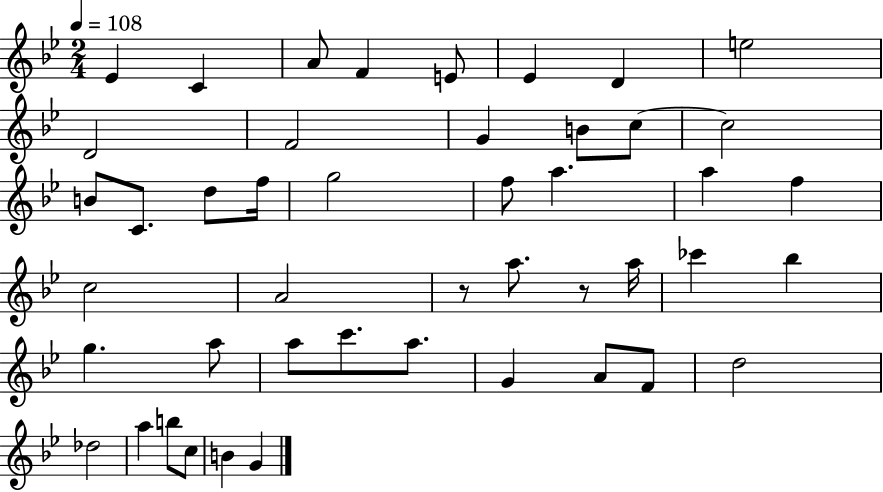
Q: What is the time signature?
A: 2/4